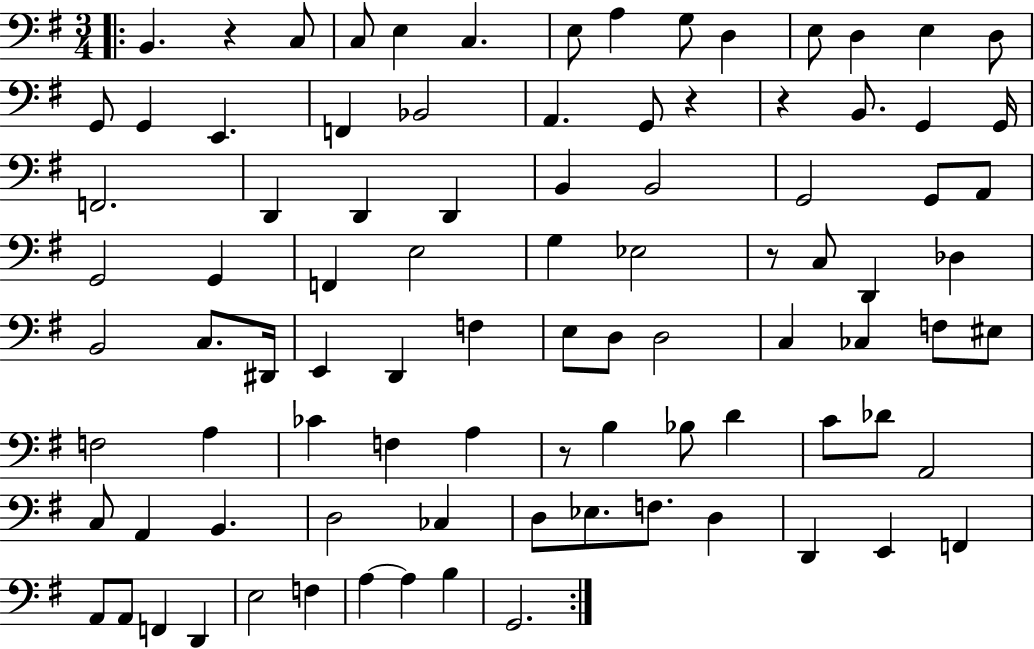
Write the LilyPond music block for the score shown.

{
  \clef bass
  \numericTimeSignature
  \time 3/4
  \key g \major
  \repeat volta 2 { \bar ".|:" b,4. r4 c8 | c8 e4 c4. | e8 a4 g8 d4 | e8 d4 e4 d8 | \break g,8 g,4 e,4. | f,4 bes,2 | a,4. g,8 r4 | r4 b,8. g,4 g,16 | \break f,2. | d,4 d,4 d,4 | b,4 b,2 | g,2 g,8 a,8 | \break g,2 g,4 | f,4 e2 | g4 ees2 | r8 c8 d,4 des4 | \break b,2 c8. dis,16 | e,4 d,4 f4 | e8 d8 d2 | c4 ces4 f8 eis8 | \break f2 a4 | ces'4 f4 a4 | r8 b4 bes8 d'4 | c'8 des'8 a,2 | \break c8 a,4 b,4. | d2 ces4 | d8 ees8. f8. d4 | d,4 e,4 f,4 | \break a,8 a,8 f,4 d,4 | e2 f4 | a4~ a4 b4 | g,2. | \break }
}